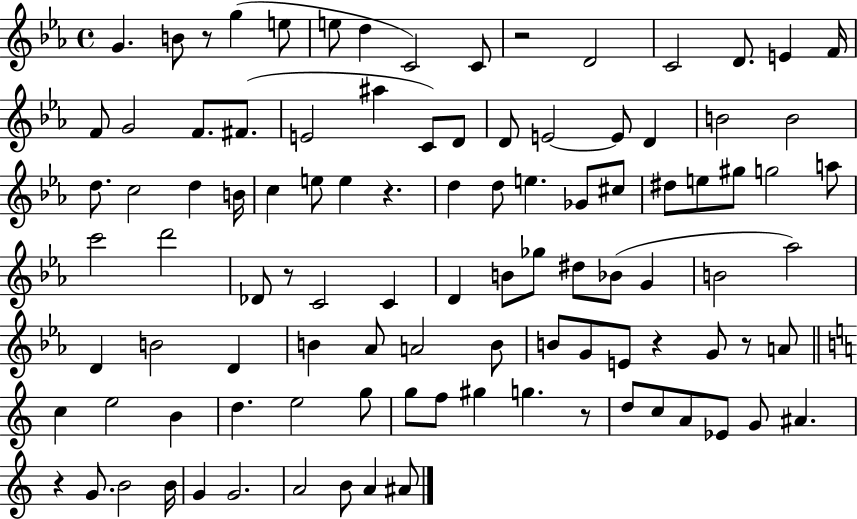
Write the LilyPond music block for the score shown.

{
  \clef treble
  \time 4/4
  \defaultTimeSignature
  \key ees \major
  g'4. b'8 r8 g''4( e''8 | e''8 d''4 c'2) c'8 | r2 d'2 | c'2 d'8. e'4 f'16 | \break f'8 g'2 f'8. fis'8.( | e'2 ais''4 c'8) d'8 | d'8 e'2~ e'8 d'4 | b'2 b'2 | \break d''8. c''2 d''4 b'16 | c''4 e''8 e''4 r4. | d''4 d''8 e''4. ges'8 cis''8 | dis''8 e''8 gis''8 g''2 a''8 | \break c'''2 d'''2 | des'8 r8 c'2 c'4 | d'4 b'8 ges''8 dis''8 bes'8( g'4 | b'2 aes''2) | \break d'4 b'2 d'4 | b'4 aes'8 a'2 b'8 | b'8 g'8 e'8 r4 g'8 r8 a'8 | \bar "||" \break \key c \major c''4 e''2 b'4 | d''4. e''2 g''8 | g''8 f''8 gis''4 g''4. r8 | d''8 c''8 a'8 ees'8 g'8 ais'4. | \break r4 g'8. b'2 b'16 | g'4 g'2. | a'2 b'8 a'4 ais'8 | \bar "|."
}